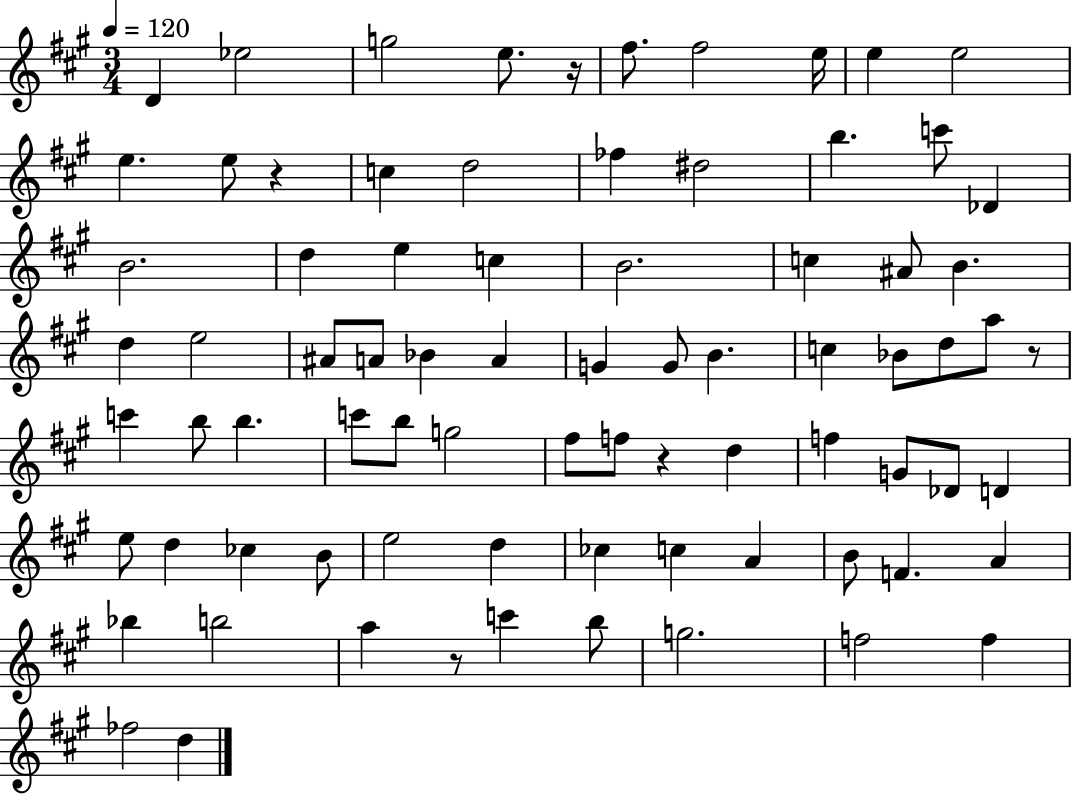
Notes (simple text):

D4/q Eb5/h G5/h E5/e. R/s F#5/e. F#5/h E5/s E5/q E5/h E5/q. E5/e R/q C5/q D5/h Fb5/q D#5/h B5/q. C6/e Db4/q B4/h. D5/q E5/q C5/q B4/h. C5/q A#4/e B4/q. D5/q E5/h A#4/e A4/e Bb4/q A4/q G4/q G4/e B4/q. C5/q Bb4/e D5/e A5/e R/e C6/q B5/e B5/q. C6/e B5/e G5/h F#5/e F5/e R/q D5/q F5/q G4/e Db4/e D4/q E5/e D5/q Cb5/q B4/e E5/h D5/q Cb5/q C5/q A4/q B4/e F4/q. A4/q Bb5/q B5/h A5/q R/e C6/q B5/e G5/h. F5/h F5/q Fb5/h D5/q